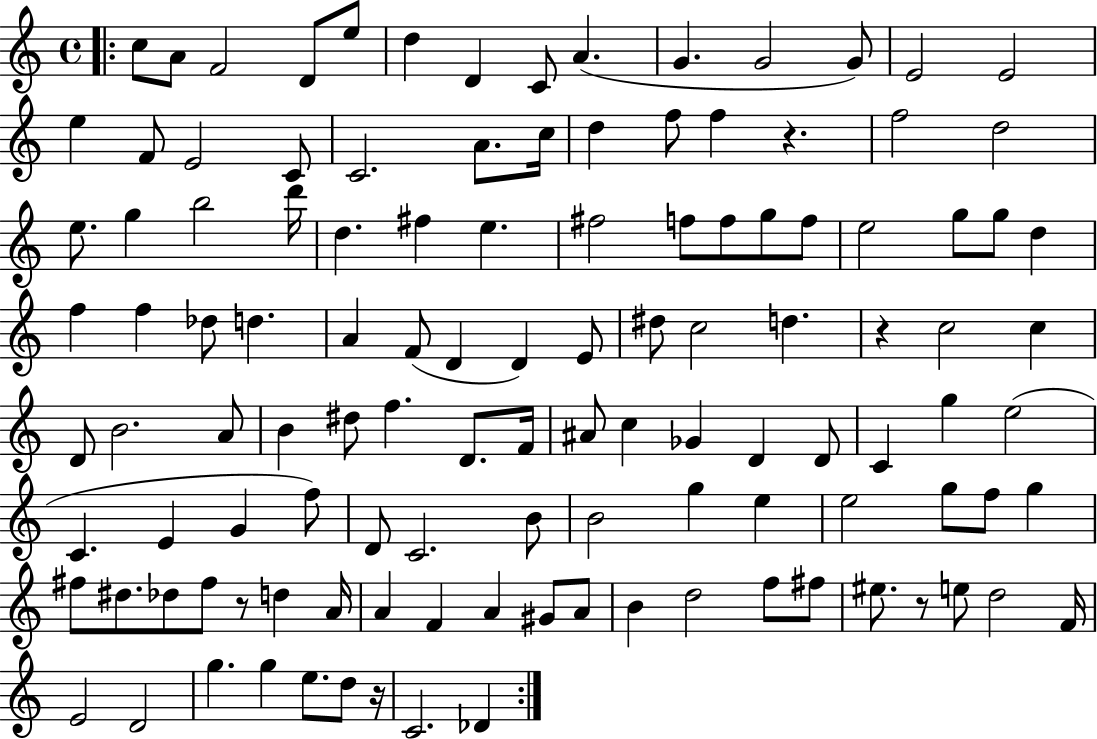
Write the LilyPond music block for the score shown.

{
  \clef treble
  \time 4/4
  \defaultTimeSignature
  \key c \major
  \repeat volta 2 { \bar ".|:" c''8 a'8 f'2 d'8 e''8 | d''4 d'4 c'8 a'4.( | g'4. g'2 g'8) | e'2 e'2 | \break e''4 f'8 e'2 c'8 | c'2. a'8. c''16 | d''4 f''8 f''4 r4. | f''2 d''2 | \break e''8. g''4 b''2 d'''16 | d''4. fis''4 e''4. | fis''2 f''8 f''8 g''8 f''8 | e''2 g''8 g''8 d''4 | \break f''4 f''4 des''8 d''4. | a'4 f'8( d'4 d'4) e'8 | dis''8 c''2 d''4. | r4 c''2 c''4 | \break d'8 b'2. a'8 | b'4 dis''8 f''4. d'8. f'16 | ais'8 c''4 ges'4 d'4 d'8 | c'4 g''4 e''2( | \break c'4. e'4 g'4 f''8) | d'8 c'2. b'8 | b'2 g''4 e''4 | e''2 g''8 f''8 g''4 | \break fis''8 dis''8. des''8 fis''8 r8 d''4 a'16 | a'4 f'4 a'4 gis'8 a'8 | b'4 d''2 f''8 fis''8 | eis''8. r8 e''8 d''2 f'16 | \break e'2 d'2 | g''4. g''4 e''8. d''8 r16 | c'2. des'4 | }
}